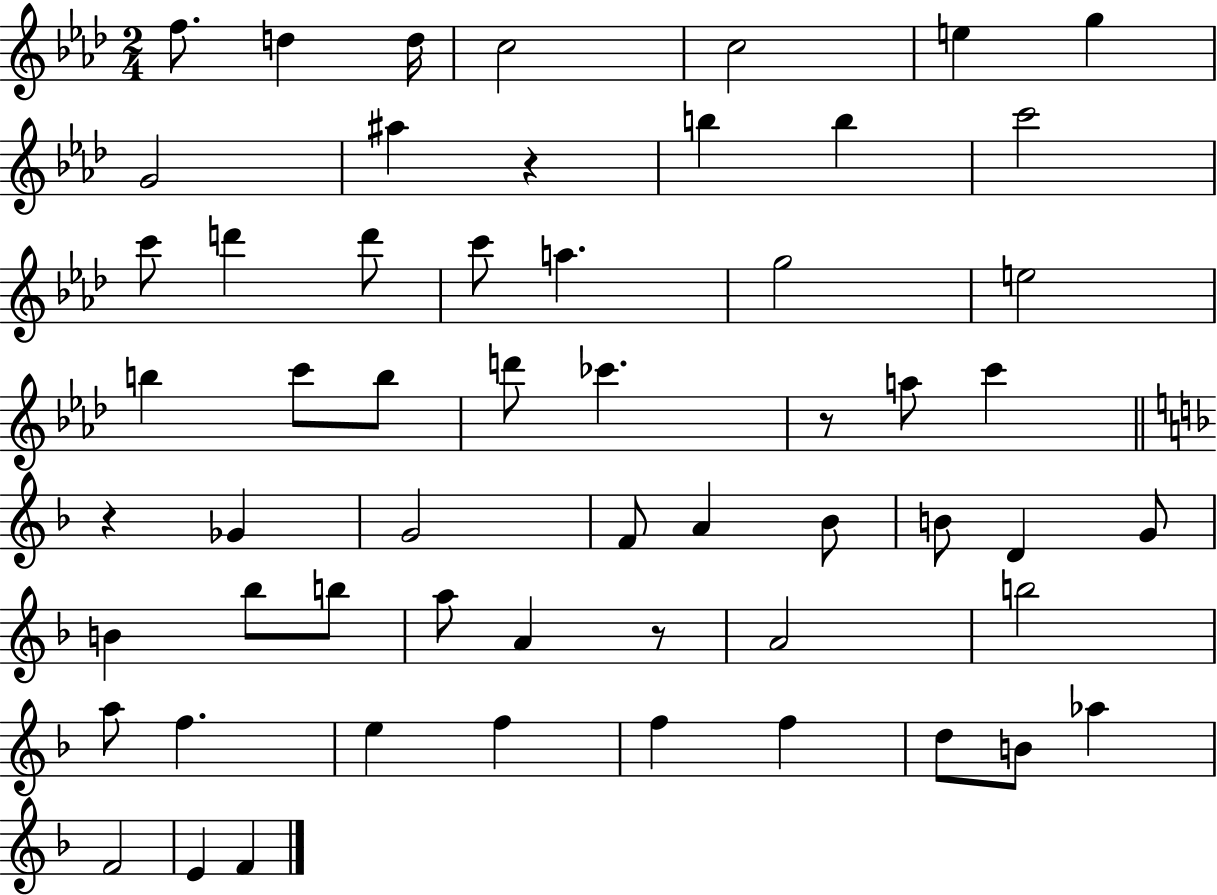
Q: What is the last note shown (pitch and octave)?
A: F4